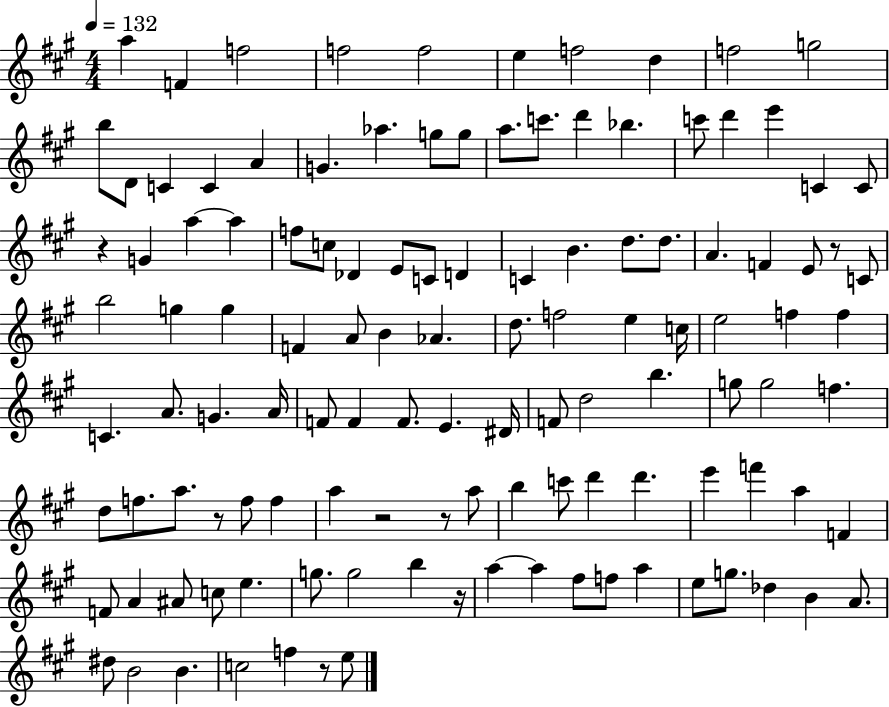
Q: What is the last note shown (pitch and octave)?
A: E5